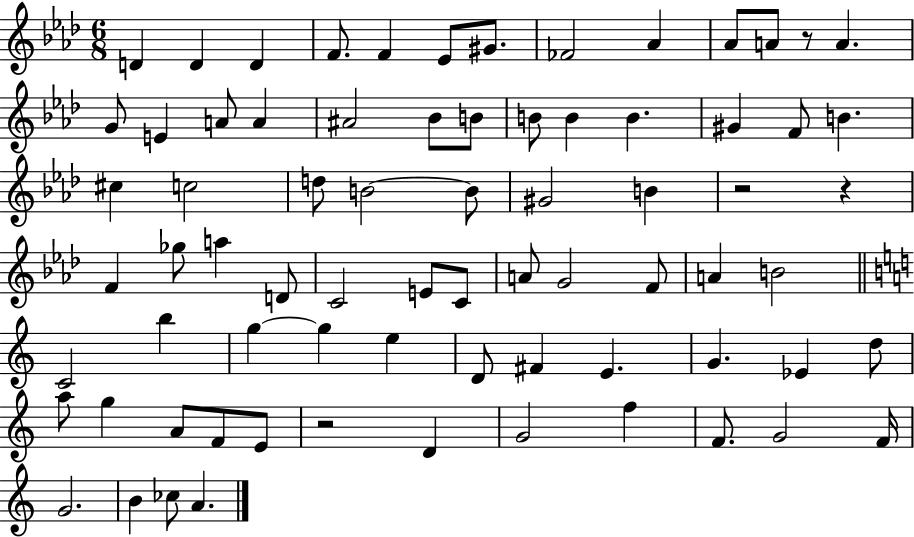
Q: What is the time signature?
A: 6/8